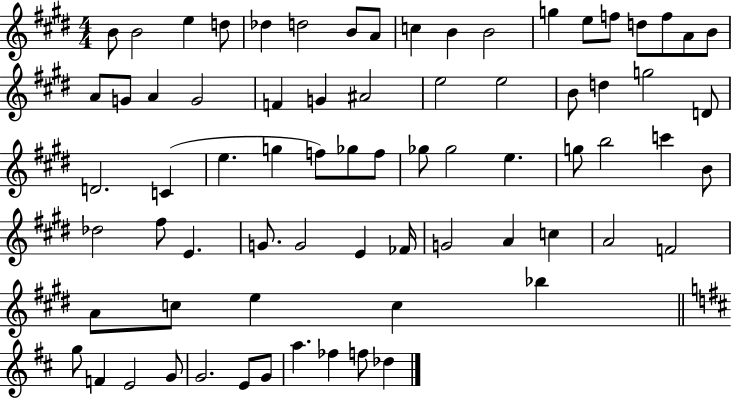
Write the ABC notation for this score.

X:1
T:
M:4/4
L:1/8
K:E
B B4 e2 =d | _d2 =d4 B A | =c2 B2 B4 | =g2 e =f =d =f A B |
A =G A2 =G4 | =F2 =G2 ^A4 | e4 e4 | B =d2 =g4 =D |
=D6 (=C2 | e3 =g2 =f) _g =f | _g _g4 e3 | =g b4 =c'2 B |
_d4 f E3 | =G3/2 =G4 E2 _F/2 | =G4 A2 =c2 | A4 =F4 |
A =c e2 =c2 _b2 ||
K:Bm
g =F2 E4 G | G6 E G | a3 _f2 =f _d2 |]